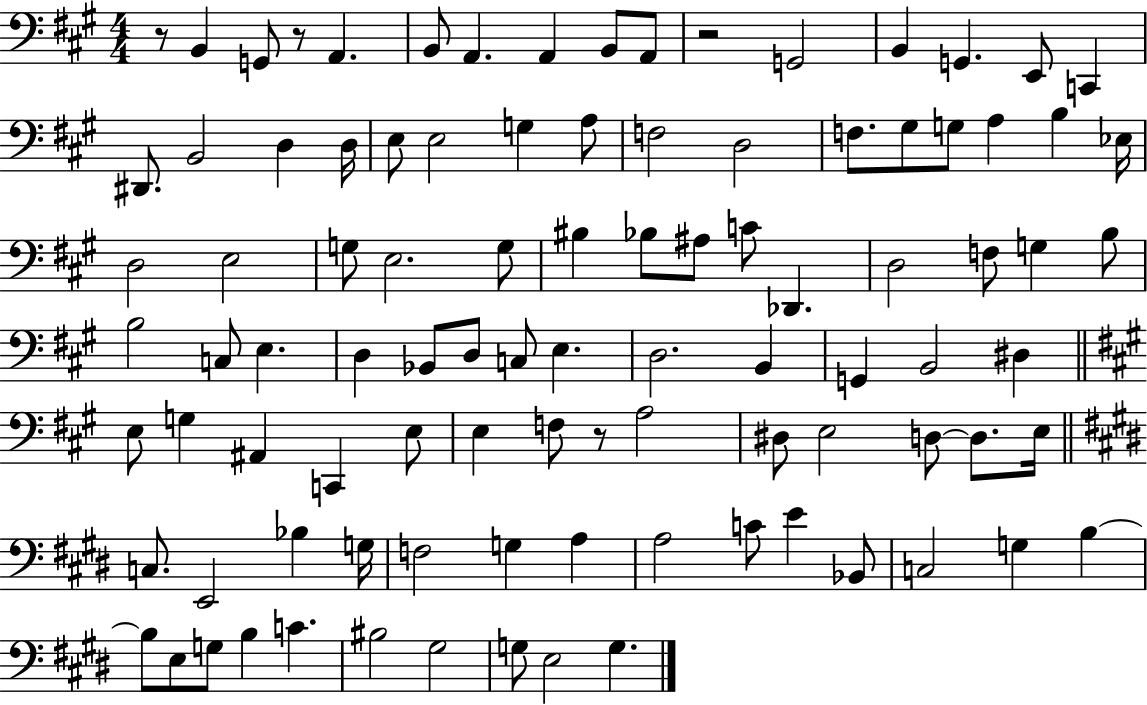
X:1
T:
M:4/4
L:1/8
K:A clef=bass
z B,,2 =G,, z A,,3 | B,, A,,3 A,,2 B,, A,, | z4 =G,,4 | B,,2 =G,,3 E,, =C,,2 |
^D,,3/2 B,,4 =D,2 =D,/2 | E, E,4 =G,2 A, | =F,4 D,4 | =F,3/2 G, =G, A,2 B,2 _E,/2 |
D,4 E,4 | =G, E,6 =G, | ^B,2 _B, ^A, =C _D,,3 | D,4 =F, =G,2 B, |
B,4 =C, E,3 | D,2 _B,, D, =C, E,3 | D,6 B,,2 | =G,,2 B,,4 ^D,2 ||
K:A clef=bass
E, =G,2 ^A,,2 =C,,2 E, | E,2 =F, z A,4 | ^D, E,4 =D,- =D,3/2 E,/2 ||
K:E clef=bass
=C,3/2 E,,4 _B,2 =G,/2 | =F,4 =G,2 A,2 | A,4 =C E2 _B,, | =C,4 =G,2 B,2- |
B, E, =G, B,2 =C3 | ^B,4 G,4 | =G, E,4 =G,3 |]